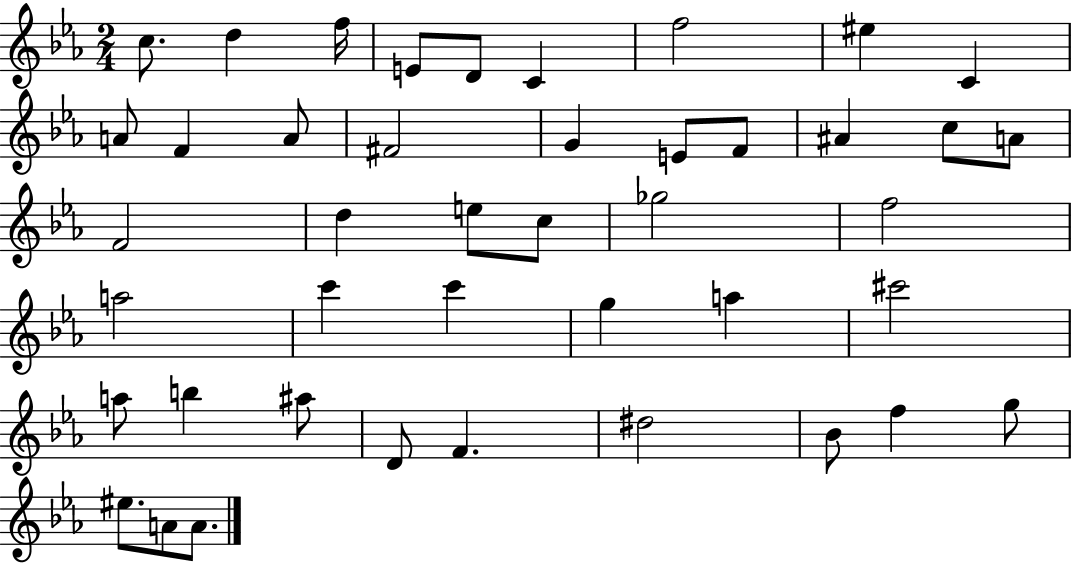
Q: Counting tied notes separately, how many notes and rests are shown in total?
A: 43